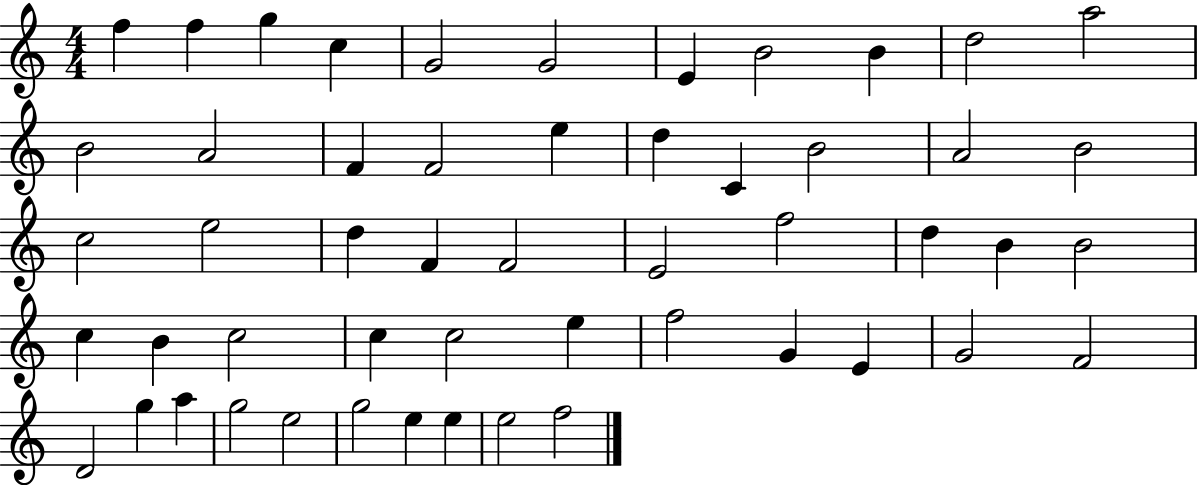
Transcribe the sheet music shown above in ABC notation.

X:1
T:
M:4/4
L:1/8
K:C
f2 f2 g2 c2 | G4 G4 | E2 B4 B2 | d4 a4 |
B4 A4 | F2 F4 e2 | d2 C2 B4 | A4 B4 |
c4 e4 | d2 F2 F4 | E4 f4 | d2 B2 B4 |
c2 B2 c4 | c2 c4 e2 | f4 G2 E2 | G4 F4 |
D4 g2 a2 | g4 e4 | g4 e2 e2 | e4 f4 |]